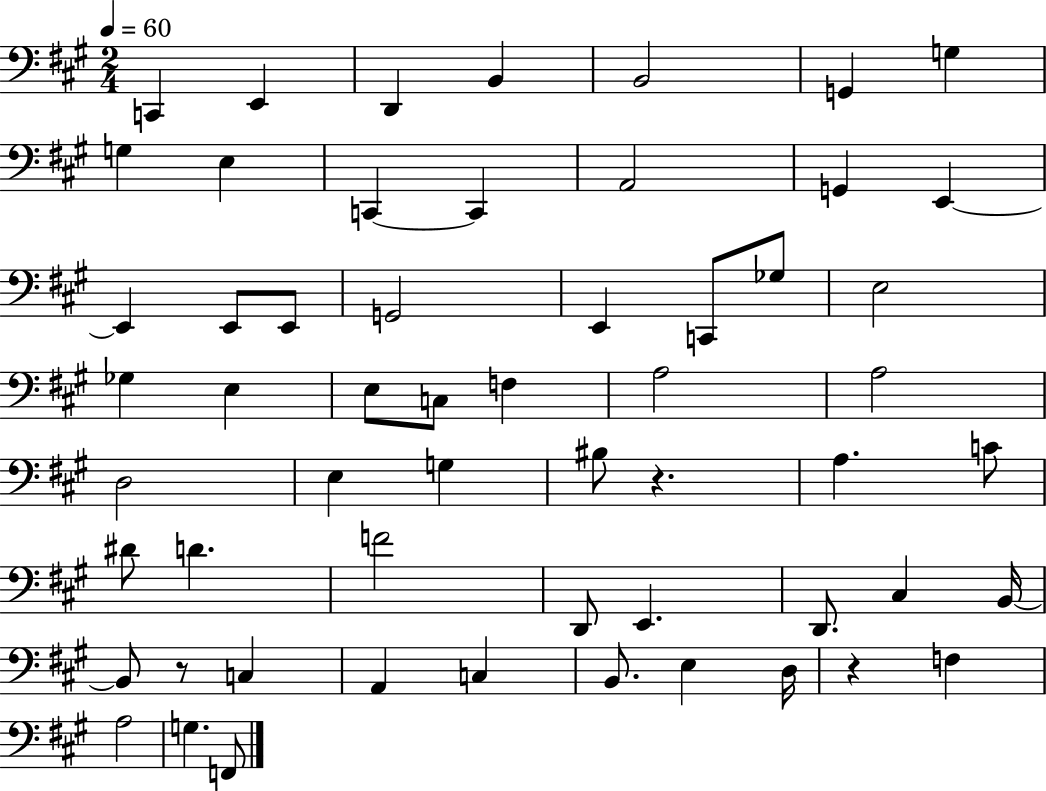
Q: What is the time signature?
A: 2/4